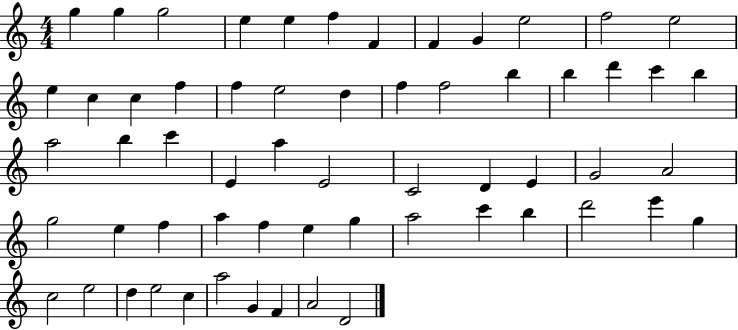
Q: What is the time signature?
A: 4/4